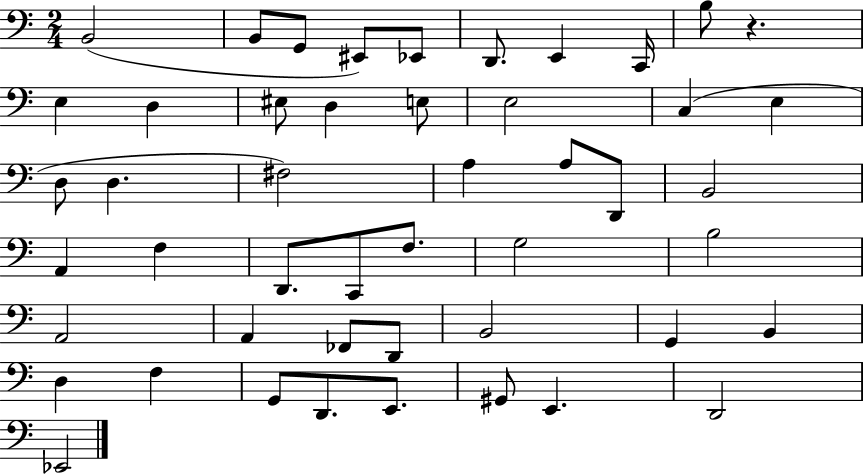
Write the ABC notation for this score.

X:1
T:
M:2/4
L:1/8
K:C clef=bass
(B,,4 | B,, G,, ^E,,) _E,, | D,,3/2 E,,2 C,,/2 | B, z3 |
E,2 D,2 | ^E, D,2 =E, | E,4 | (C,2 E,2 |
D, D,3 | ^F,4) | A,2 A, D,, | B,,4 |
A,,2 F,2 | D,,3/2 C,, F,3/2 | G,4 | B,4 |
A,,4 | A,,2 _F,, D,, | B,,4 | G,,2 B,,2 |
D,2 F,2 | G,, D,,3/2 E,,3/2 | ^G,, E,,3 | D,,4 |
_E,,4 |]